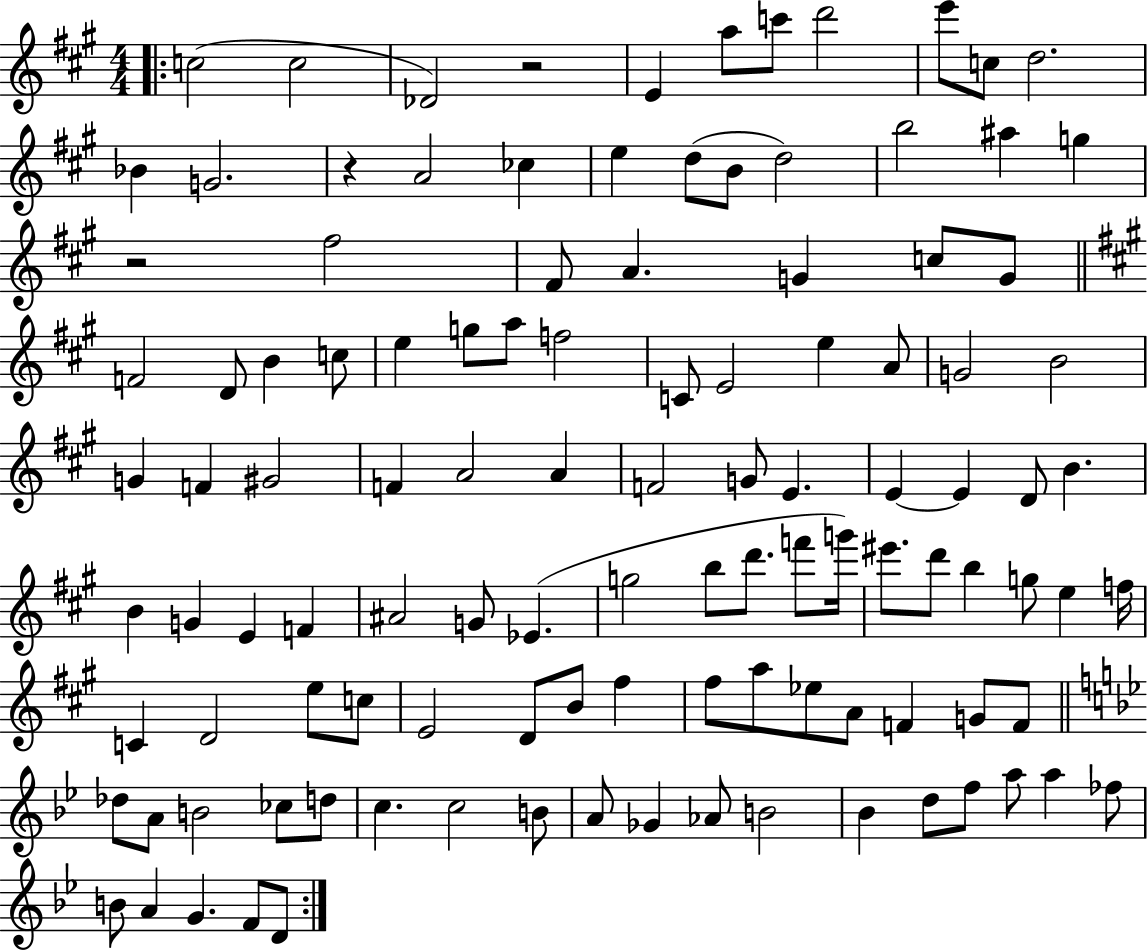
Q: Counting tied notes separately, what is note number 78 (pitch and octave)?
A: D4